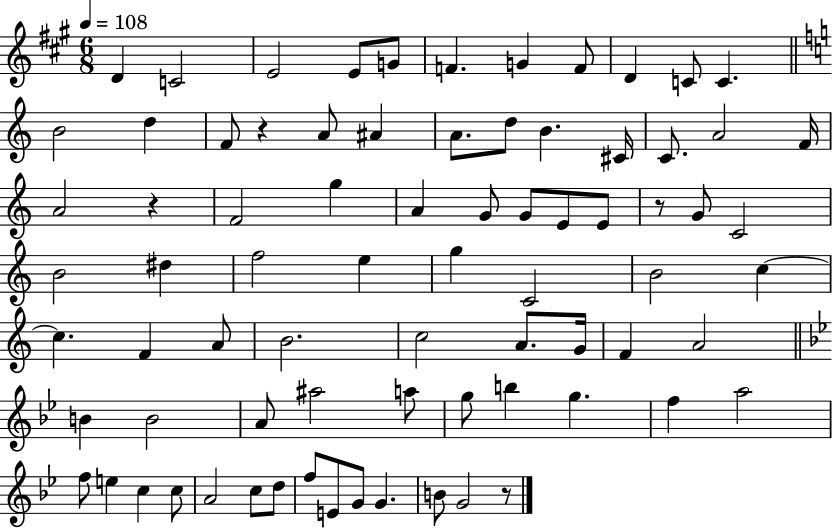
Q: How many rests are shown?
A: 4